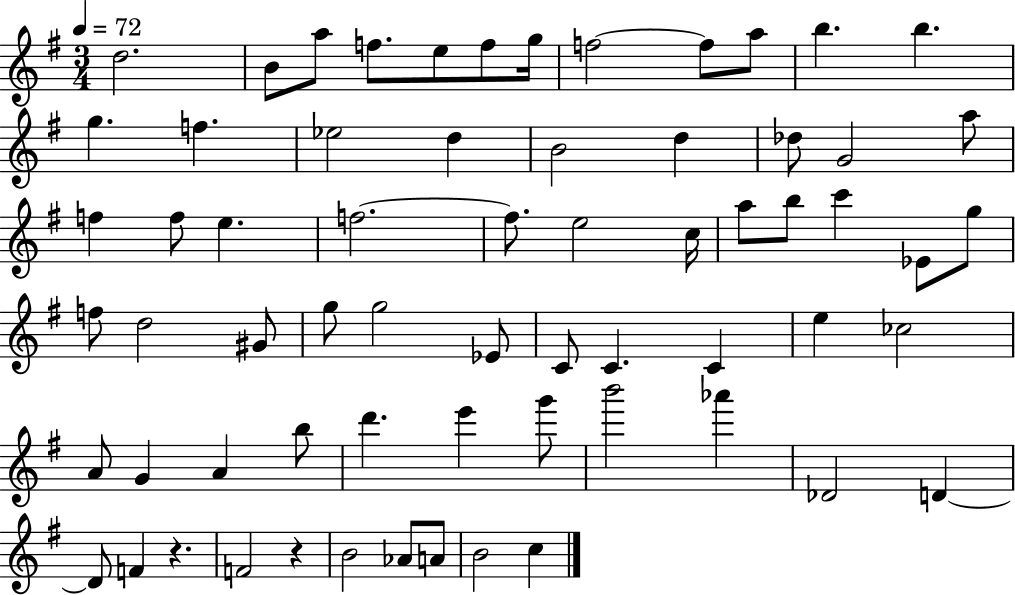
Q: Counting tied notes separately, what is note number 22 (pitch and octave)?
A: F5